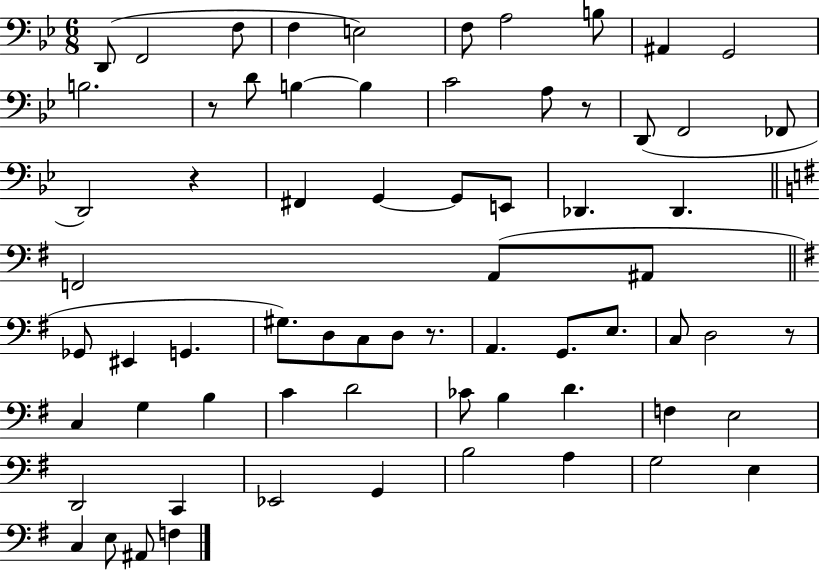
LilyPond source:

{
  \clef bass
  \numericTimeSignature
  \time 6/8
  \key bes \major
  d,8( f,2 f8 | f4 e2) | f8 a2 b8 | ais,4 g,2 | \break b2. | r8 d'8 b4~ b4 | c'2 a8 r8 | d,8( f,2 fes,8 | \break d,2) r4 | fis,4 g,4~ g,8 e,8 | des,4. des,4. | \bar "||" \break \key g \major f,2 a,8( ais,8 | \bar "||" \break \key e \minor ges,8 eis,4 g,4. | gis8.) d8 c8 d8 r8. | a,4. g,8. e8. | c8 d2 r8 | \break c4 g4 b4 | c'4 d'2 | ces'8 b4 d'4. | f4 e2 | \break d,2 c,4 | ees,2 g,4 | b2 a4 | g2 e4 | \break c4 e8 ais,8 f4 | \bar "|."
}